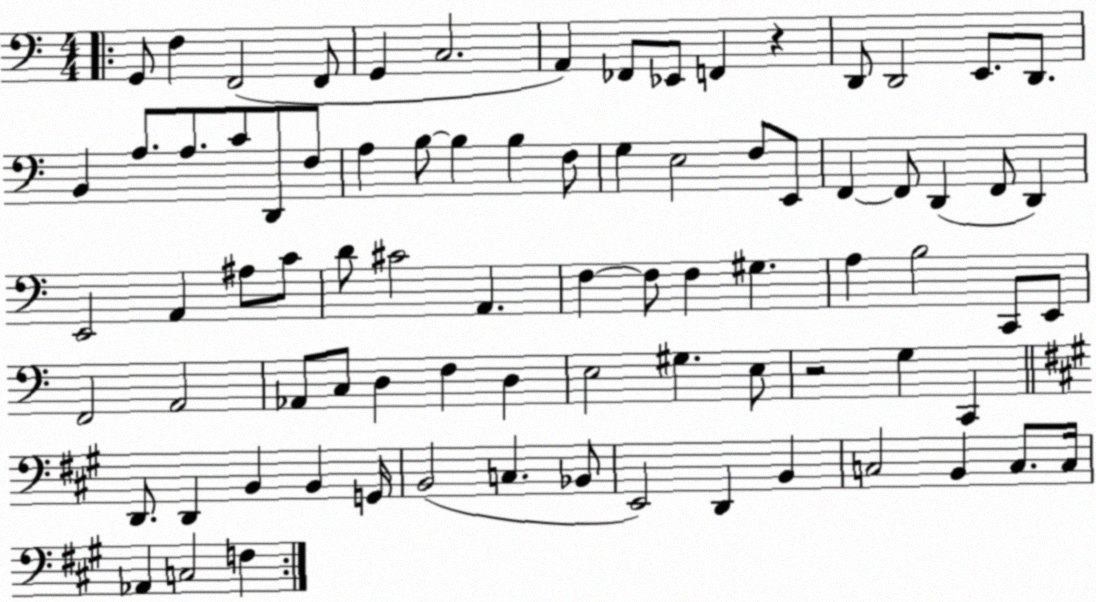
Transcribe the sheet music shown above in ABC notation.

X:1
T:
M:4/4
L:1/8
K:C clef=bass
|: G,, F,2 (F,,4 F,, | G,,2 C,6 | A,,2) _F,, _E,, =F,,2 z2 | D,, D,,4 E,,3/2 D,,3/2 |
B,,2 A,3/2 A,3/2 C D,, F, | A,2 B,- B,2 B,2 F, | G,2 E,4 F, E,, | F,,2- F,, (D,,2 F,, D,,2) |
E,,4 A,,2 ^A, C | D ^C4 A,,3 | F,2- F, F,2 ^G,3 | A,2 B,4 C,, E,, |
F,,4 A,,4 | _A,, C, D,2 F,2 D,2 | E,4 ^G,3 E, | z4 G,2 C,,2 ||
K:A clef=bass
D,,3/2 D,,2 B,,2 B,,2 =G,,/2 | (B,,4 =C,3 _B,, | E,,4) D,,2 B,,2 | =C,4 B,,2 =C,3/2 =C,/2 |
_A,,2 =C,4 =F,2 :|